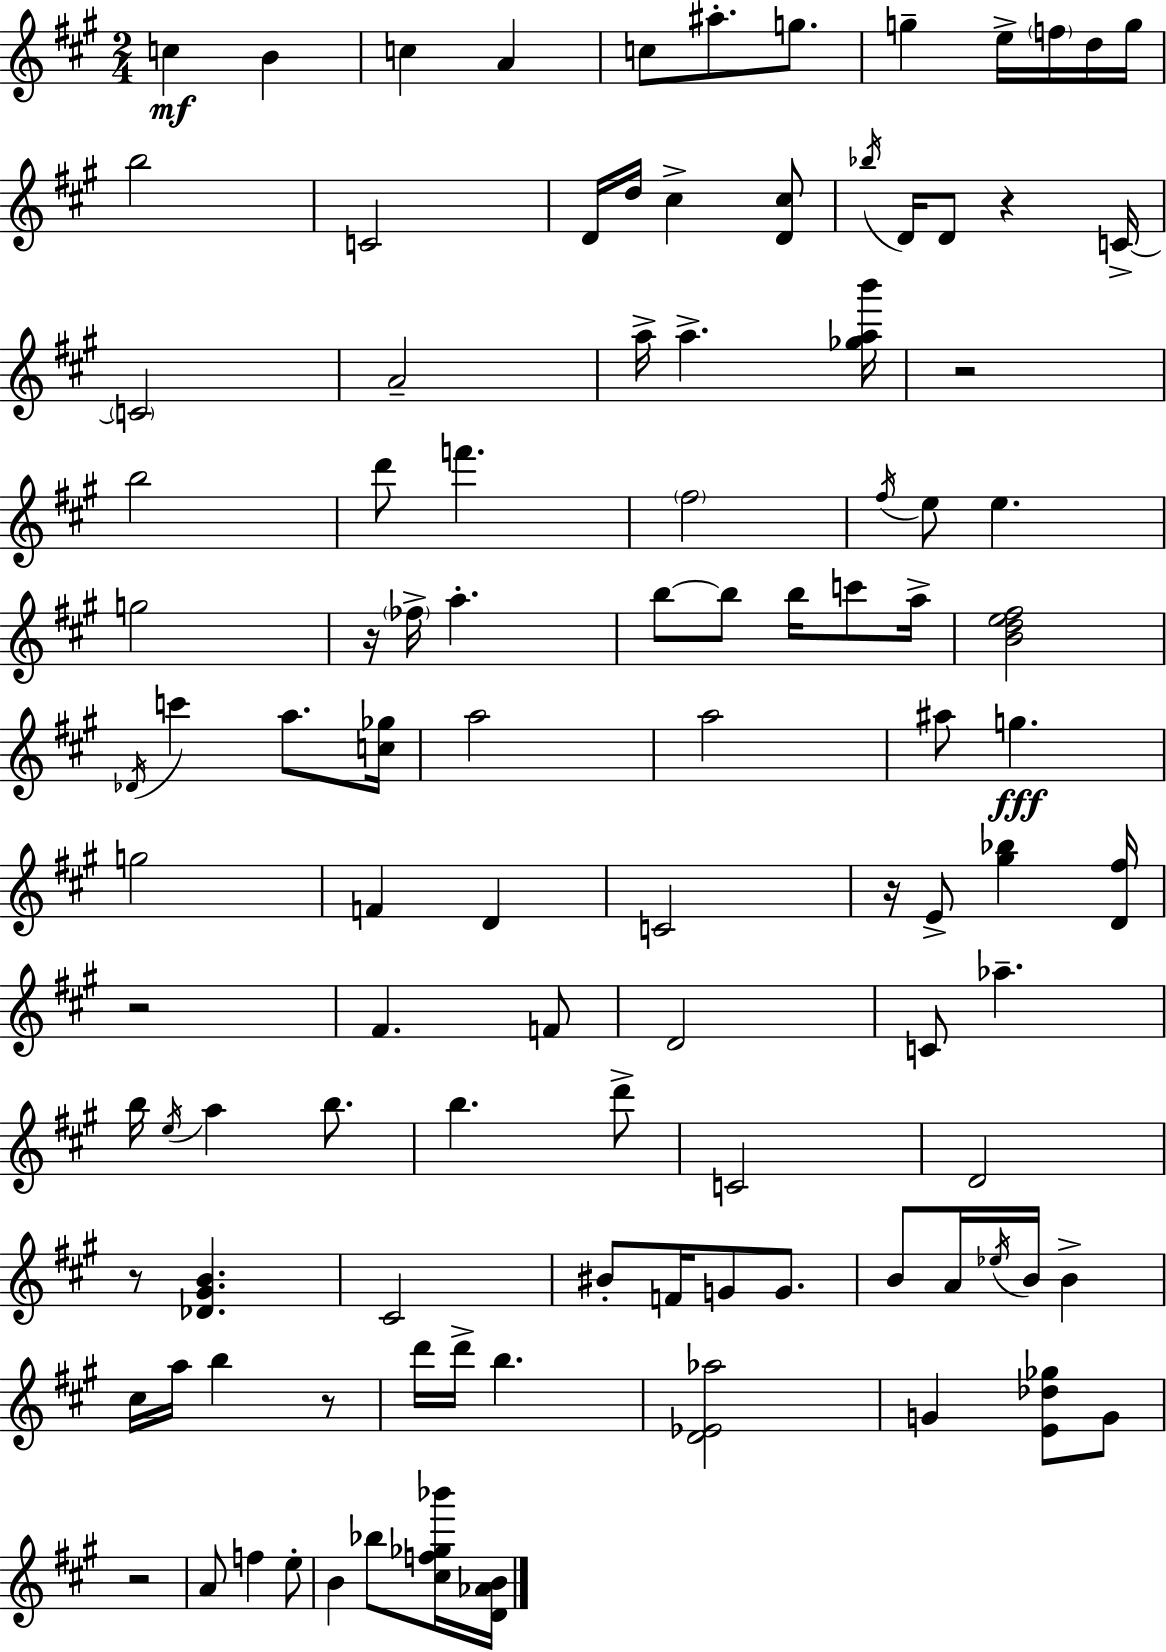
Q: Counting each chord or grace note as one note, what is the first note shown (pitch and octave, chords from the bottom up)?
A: C5